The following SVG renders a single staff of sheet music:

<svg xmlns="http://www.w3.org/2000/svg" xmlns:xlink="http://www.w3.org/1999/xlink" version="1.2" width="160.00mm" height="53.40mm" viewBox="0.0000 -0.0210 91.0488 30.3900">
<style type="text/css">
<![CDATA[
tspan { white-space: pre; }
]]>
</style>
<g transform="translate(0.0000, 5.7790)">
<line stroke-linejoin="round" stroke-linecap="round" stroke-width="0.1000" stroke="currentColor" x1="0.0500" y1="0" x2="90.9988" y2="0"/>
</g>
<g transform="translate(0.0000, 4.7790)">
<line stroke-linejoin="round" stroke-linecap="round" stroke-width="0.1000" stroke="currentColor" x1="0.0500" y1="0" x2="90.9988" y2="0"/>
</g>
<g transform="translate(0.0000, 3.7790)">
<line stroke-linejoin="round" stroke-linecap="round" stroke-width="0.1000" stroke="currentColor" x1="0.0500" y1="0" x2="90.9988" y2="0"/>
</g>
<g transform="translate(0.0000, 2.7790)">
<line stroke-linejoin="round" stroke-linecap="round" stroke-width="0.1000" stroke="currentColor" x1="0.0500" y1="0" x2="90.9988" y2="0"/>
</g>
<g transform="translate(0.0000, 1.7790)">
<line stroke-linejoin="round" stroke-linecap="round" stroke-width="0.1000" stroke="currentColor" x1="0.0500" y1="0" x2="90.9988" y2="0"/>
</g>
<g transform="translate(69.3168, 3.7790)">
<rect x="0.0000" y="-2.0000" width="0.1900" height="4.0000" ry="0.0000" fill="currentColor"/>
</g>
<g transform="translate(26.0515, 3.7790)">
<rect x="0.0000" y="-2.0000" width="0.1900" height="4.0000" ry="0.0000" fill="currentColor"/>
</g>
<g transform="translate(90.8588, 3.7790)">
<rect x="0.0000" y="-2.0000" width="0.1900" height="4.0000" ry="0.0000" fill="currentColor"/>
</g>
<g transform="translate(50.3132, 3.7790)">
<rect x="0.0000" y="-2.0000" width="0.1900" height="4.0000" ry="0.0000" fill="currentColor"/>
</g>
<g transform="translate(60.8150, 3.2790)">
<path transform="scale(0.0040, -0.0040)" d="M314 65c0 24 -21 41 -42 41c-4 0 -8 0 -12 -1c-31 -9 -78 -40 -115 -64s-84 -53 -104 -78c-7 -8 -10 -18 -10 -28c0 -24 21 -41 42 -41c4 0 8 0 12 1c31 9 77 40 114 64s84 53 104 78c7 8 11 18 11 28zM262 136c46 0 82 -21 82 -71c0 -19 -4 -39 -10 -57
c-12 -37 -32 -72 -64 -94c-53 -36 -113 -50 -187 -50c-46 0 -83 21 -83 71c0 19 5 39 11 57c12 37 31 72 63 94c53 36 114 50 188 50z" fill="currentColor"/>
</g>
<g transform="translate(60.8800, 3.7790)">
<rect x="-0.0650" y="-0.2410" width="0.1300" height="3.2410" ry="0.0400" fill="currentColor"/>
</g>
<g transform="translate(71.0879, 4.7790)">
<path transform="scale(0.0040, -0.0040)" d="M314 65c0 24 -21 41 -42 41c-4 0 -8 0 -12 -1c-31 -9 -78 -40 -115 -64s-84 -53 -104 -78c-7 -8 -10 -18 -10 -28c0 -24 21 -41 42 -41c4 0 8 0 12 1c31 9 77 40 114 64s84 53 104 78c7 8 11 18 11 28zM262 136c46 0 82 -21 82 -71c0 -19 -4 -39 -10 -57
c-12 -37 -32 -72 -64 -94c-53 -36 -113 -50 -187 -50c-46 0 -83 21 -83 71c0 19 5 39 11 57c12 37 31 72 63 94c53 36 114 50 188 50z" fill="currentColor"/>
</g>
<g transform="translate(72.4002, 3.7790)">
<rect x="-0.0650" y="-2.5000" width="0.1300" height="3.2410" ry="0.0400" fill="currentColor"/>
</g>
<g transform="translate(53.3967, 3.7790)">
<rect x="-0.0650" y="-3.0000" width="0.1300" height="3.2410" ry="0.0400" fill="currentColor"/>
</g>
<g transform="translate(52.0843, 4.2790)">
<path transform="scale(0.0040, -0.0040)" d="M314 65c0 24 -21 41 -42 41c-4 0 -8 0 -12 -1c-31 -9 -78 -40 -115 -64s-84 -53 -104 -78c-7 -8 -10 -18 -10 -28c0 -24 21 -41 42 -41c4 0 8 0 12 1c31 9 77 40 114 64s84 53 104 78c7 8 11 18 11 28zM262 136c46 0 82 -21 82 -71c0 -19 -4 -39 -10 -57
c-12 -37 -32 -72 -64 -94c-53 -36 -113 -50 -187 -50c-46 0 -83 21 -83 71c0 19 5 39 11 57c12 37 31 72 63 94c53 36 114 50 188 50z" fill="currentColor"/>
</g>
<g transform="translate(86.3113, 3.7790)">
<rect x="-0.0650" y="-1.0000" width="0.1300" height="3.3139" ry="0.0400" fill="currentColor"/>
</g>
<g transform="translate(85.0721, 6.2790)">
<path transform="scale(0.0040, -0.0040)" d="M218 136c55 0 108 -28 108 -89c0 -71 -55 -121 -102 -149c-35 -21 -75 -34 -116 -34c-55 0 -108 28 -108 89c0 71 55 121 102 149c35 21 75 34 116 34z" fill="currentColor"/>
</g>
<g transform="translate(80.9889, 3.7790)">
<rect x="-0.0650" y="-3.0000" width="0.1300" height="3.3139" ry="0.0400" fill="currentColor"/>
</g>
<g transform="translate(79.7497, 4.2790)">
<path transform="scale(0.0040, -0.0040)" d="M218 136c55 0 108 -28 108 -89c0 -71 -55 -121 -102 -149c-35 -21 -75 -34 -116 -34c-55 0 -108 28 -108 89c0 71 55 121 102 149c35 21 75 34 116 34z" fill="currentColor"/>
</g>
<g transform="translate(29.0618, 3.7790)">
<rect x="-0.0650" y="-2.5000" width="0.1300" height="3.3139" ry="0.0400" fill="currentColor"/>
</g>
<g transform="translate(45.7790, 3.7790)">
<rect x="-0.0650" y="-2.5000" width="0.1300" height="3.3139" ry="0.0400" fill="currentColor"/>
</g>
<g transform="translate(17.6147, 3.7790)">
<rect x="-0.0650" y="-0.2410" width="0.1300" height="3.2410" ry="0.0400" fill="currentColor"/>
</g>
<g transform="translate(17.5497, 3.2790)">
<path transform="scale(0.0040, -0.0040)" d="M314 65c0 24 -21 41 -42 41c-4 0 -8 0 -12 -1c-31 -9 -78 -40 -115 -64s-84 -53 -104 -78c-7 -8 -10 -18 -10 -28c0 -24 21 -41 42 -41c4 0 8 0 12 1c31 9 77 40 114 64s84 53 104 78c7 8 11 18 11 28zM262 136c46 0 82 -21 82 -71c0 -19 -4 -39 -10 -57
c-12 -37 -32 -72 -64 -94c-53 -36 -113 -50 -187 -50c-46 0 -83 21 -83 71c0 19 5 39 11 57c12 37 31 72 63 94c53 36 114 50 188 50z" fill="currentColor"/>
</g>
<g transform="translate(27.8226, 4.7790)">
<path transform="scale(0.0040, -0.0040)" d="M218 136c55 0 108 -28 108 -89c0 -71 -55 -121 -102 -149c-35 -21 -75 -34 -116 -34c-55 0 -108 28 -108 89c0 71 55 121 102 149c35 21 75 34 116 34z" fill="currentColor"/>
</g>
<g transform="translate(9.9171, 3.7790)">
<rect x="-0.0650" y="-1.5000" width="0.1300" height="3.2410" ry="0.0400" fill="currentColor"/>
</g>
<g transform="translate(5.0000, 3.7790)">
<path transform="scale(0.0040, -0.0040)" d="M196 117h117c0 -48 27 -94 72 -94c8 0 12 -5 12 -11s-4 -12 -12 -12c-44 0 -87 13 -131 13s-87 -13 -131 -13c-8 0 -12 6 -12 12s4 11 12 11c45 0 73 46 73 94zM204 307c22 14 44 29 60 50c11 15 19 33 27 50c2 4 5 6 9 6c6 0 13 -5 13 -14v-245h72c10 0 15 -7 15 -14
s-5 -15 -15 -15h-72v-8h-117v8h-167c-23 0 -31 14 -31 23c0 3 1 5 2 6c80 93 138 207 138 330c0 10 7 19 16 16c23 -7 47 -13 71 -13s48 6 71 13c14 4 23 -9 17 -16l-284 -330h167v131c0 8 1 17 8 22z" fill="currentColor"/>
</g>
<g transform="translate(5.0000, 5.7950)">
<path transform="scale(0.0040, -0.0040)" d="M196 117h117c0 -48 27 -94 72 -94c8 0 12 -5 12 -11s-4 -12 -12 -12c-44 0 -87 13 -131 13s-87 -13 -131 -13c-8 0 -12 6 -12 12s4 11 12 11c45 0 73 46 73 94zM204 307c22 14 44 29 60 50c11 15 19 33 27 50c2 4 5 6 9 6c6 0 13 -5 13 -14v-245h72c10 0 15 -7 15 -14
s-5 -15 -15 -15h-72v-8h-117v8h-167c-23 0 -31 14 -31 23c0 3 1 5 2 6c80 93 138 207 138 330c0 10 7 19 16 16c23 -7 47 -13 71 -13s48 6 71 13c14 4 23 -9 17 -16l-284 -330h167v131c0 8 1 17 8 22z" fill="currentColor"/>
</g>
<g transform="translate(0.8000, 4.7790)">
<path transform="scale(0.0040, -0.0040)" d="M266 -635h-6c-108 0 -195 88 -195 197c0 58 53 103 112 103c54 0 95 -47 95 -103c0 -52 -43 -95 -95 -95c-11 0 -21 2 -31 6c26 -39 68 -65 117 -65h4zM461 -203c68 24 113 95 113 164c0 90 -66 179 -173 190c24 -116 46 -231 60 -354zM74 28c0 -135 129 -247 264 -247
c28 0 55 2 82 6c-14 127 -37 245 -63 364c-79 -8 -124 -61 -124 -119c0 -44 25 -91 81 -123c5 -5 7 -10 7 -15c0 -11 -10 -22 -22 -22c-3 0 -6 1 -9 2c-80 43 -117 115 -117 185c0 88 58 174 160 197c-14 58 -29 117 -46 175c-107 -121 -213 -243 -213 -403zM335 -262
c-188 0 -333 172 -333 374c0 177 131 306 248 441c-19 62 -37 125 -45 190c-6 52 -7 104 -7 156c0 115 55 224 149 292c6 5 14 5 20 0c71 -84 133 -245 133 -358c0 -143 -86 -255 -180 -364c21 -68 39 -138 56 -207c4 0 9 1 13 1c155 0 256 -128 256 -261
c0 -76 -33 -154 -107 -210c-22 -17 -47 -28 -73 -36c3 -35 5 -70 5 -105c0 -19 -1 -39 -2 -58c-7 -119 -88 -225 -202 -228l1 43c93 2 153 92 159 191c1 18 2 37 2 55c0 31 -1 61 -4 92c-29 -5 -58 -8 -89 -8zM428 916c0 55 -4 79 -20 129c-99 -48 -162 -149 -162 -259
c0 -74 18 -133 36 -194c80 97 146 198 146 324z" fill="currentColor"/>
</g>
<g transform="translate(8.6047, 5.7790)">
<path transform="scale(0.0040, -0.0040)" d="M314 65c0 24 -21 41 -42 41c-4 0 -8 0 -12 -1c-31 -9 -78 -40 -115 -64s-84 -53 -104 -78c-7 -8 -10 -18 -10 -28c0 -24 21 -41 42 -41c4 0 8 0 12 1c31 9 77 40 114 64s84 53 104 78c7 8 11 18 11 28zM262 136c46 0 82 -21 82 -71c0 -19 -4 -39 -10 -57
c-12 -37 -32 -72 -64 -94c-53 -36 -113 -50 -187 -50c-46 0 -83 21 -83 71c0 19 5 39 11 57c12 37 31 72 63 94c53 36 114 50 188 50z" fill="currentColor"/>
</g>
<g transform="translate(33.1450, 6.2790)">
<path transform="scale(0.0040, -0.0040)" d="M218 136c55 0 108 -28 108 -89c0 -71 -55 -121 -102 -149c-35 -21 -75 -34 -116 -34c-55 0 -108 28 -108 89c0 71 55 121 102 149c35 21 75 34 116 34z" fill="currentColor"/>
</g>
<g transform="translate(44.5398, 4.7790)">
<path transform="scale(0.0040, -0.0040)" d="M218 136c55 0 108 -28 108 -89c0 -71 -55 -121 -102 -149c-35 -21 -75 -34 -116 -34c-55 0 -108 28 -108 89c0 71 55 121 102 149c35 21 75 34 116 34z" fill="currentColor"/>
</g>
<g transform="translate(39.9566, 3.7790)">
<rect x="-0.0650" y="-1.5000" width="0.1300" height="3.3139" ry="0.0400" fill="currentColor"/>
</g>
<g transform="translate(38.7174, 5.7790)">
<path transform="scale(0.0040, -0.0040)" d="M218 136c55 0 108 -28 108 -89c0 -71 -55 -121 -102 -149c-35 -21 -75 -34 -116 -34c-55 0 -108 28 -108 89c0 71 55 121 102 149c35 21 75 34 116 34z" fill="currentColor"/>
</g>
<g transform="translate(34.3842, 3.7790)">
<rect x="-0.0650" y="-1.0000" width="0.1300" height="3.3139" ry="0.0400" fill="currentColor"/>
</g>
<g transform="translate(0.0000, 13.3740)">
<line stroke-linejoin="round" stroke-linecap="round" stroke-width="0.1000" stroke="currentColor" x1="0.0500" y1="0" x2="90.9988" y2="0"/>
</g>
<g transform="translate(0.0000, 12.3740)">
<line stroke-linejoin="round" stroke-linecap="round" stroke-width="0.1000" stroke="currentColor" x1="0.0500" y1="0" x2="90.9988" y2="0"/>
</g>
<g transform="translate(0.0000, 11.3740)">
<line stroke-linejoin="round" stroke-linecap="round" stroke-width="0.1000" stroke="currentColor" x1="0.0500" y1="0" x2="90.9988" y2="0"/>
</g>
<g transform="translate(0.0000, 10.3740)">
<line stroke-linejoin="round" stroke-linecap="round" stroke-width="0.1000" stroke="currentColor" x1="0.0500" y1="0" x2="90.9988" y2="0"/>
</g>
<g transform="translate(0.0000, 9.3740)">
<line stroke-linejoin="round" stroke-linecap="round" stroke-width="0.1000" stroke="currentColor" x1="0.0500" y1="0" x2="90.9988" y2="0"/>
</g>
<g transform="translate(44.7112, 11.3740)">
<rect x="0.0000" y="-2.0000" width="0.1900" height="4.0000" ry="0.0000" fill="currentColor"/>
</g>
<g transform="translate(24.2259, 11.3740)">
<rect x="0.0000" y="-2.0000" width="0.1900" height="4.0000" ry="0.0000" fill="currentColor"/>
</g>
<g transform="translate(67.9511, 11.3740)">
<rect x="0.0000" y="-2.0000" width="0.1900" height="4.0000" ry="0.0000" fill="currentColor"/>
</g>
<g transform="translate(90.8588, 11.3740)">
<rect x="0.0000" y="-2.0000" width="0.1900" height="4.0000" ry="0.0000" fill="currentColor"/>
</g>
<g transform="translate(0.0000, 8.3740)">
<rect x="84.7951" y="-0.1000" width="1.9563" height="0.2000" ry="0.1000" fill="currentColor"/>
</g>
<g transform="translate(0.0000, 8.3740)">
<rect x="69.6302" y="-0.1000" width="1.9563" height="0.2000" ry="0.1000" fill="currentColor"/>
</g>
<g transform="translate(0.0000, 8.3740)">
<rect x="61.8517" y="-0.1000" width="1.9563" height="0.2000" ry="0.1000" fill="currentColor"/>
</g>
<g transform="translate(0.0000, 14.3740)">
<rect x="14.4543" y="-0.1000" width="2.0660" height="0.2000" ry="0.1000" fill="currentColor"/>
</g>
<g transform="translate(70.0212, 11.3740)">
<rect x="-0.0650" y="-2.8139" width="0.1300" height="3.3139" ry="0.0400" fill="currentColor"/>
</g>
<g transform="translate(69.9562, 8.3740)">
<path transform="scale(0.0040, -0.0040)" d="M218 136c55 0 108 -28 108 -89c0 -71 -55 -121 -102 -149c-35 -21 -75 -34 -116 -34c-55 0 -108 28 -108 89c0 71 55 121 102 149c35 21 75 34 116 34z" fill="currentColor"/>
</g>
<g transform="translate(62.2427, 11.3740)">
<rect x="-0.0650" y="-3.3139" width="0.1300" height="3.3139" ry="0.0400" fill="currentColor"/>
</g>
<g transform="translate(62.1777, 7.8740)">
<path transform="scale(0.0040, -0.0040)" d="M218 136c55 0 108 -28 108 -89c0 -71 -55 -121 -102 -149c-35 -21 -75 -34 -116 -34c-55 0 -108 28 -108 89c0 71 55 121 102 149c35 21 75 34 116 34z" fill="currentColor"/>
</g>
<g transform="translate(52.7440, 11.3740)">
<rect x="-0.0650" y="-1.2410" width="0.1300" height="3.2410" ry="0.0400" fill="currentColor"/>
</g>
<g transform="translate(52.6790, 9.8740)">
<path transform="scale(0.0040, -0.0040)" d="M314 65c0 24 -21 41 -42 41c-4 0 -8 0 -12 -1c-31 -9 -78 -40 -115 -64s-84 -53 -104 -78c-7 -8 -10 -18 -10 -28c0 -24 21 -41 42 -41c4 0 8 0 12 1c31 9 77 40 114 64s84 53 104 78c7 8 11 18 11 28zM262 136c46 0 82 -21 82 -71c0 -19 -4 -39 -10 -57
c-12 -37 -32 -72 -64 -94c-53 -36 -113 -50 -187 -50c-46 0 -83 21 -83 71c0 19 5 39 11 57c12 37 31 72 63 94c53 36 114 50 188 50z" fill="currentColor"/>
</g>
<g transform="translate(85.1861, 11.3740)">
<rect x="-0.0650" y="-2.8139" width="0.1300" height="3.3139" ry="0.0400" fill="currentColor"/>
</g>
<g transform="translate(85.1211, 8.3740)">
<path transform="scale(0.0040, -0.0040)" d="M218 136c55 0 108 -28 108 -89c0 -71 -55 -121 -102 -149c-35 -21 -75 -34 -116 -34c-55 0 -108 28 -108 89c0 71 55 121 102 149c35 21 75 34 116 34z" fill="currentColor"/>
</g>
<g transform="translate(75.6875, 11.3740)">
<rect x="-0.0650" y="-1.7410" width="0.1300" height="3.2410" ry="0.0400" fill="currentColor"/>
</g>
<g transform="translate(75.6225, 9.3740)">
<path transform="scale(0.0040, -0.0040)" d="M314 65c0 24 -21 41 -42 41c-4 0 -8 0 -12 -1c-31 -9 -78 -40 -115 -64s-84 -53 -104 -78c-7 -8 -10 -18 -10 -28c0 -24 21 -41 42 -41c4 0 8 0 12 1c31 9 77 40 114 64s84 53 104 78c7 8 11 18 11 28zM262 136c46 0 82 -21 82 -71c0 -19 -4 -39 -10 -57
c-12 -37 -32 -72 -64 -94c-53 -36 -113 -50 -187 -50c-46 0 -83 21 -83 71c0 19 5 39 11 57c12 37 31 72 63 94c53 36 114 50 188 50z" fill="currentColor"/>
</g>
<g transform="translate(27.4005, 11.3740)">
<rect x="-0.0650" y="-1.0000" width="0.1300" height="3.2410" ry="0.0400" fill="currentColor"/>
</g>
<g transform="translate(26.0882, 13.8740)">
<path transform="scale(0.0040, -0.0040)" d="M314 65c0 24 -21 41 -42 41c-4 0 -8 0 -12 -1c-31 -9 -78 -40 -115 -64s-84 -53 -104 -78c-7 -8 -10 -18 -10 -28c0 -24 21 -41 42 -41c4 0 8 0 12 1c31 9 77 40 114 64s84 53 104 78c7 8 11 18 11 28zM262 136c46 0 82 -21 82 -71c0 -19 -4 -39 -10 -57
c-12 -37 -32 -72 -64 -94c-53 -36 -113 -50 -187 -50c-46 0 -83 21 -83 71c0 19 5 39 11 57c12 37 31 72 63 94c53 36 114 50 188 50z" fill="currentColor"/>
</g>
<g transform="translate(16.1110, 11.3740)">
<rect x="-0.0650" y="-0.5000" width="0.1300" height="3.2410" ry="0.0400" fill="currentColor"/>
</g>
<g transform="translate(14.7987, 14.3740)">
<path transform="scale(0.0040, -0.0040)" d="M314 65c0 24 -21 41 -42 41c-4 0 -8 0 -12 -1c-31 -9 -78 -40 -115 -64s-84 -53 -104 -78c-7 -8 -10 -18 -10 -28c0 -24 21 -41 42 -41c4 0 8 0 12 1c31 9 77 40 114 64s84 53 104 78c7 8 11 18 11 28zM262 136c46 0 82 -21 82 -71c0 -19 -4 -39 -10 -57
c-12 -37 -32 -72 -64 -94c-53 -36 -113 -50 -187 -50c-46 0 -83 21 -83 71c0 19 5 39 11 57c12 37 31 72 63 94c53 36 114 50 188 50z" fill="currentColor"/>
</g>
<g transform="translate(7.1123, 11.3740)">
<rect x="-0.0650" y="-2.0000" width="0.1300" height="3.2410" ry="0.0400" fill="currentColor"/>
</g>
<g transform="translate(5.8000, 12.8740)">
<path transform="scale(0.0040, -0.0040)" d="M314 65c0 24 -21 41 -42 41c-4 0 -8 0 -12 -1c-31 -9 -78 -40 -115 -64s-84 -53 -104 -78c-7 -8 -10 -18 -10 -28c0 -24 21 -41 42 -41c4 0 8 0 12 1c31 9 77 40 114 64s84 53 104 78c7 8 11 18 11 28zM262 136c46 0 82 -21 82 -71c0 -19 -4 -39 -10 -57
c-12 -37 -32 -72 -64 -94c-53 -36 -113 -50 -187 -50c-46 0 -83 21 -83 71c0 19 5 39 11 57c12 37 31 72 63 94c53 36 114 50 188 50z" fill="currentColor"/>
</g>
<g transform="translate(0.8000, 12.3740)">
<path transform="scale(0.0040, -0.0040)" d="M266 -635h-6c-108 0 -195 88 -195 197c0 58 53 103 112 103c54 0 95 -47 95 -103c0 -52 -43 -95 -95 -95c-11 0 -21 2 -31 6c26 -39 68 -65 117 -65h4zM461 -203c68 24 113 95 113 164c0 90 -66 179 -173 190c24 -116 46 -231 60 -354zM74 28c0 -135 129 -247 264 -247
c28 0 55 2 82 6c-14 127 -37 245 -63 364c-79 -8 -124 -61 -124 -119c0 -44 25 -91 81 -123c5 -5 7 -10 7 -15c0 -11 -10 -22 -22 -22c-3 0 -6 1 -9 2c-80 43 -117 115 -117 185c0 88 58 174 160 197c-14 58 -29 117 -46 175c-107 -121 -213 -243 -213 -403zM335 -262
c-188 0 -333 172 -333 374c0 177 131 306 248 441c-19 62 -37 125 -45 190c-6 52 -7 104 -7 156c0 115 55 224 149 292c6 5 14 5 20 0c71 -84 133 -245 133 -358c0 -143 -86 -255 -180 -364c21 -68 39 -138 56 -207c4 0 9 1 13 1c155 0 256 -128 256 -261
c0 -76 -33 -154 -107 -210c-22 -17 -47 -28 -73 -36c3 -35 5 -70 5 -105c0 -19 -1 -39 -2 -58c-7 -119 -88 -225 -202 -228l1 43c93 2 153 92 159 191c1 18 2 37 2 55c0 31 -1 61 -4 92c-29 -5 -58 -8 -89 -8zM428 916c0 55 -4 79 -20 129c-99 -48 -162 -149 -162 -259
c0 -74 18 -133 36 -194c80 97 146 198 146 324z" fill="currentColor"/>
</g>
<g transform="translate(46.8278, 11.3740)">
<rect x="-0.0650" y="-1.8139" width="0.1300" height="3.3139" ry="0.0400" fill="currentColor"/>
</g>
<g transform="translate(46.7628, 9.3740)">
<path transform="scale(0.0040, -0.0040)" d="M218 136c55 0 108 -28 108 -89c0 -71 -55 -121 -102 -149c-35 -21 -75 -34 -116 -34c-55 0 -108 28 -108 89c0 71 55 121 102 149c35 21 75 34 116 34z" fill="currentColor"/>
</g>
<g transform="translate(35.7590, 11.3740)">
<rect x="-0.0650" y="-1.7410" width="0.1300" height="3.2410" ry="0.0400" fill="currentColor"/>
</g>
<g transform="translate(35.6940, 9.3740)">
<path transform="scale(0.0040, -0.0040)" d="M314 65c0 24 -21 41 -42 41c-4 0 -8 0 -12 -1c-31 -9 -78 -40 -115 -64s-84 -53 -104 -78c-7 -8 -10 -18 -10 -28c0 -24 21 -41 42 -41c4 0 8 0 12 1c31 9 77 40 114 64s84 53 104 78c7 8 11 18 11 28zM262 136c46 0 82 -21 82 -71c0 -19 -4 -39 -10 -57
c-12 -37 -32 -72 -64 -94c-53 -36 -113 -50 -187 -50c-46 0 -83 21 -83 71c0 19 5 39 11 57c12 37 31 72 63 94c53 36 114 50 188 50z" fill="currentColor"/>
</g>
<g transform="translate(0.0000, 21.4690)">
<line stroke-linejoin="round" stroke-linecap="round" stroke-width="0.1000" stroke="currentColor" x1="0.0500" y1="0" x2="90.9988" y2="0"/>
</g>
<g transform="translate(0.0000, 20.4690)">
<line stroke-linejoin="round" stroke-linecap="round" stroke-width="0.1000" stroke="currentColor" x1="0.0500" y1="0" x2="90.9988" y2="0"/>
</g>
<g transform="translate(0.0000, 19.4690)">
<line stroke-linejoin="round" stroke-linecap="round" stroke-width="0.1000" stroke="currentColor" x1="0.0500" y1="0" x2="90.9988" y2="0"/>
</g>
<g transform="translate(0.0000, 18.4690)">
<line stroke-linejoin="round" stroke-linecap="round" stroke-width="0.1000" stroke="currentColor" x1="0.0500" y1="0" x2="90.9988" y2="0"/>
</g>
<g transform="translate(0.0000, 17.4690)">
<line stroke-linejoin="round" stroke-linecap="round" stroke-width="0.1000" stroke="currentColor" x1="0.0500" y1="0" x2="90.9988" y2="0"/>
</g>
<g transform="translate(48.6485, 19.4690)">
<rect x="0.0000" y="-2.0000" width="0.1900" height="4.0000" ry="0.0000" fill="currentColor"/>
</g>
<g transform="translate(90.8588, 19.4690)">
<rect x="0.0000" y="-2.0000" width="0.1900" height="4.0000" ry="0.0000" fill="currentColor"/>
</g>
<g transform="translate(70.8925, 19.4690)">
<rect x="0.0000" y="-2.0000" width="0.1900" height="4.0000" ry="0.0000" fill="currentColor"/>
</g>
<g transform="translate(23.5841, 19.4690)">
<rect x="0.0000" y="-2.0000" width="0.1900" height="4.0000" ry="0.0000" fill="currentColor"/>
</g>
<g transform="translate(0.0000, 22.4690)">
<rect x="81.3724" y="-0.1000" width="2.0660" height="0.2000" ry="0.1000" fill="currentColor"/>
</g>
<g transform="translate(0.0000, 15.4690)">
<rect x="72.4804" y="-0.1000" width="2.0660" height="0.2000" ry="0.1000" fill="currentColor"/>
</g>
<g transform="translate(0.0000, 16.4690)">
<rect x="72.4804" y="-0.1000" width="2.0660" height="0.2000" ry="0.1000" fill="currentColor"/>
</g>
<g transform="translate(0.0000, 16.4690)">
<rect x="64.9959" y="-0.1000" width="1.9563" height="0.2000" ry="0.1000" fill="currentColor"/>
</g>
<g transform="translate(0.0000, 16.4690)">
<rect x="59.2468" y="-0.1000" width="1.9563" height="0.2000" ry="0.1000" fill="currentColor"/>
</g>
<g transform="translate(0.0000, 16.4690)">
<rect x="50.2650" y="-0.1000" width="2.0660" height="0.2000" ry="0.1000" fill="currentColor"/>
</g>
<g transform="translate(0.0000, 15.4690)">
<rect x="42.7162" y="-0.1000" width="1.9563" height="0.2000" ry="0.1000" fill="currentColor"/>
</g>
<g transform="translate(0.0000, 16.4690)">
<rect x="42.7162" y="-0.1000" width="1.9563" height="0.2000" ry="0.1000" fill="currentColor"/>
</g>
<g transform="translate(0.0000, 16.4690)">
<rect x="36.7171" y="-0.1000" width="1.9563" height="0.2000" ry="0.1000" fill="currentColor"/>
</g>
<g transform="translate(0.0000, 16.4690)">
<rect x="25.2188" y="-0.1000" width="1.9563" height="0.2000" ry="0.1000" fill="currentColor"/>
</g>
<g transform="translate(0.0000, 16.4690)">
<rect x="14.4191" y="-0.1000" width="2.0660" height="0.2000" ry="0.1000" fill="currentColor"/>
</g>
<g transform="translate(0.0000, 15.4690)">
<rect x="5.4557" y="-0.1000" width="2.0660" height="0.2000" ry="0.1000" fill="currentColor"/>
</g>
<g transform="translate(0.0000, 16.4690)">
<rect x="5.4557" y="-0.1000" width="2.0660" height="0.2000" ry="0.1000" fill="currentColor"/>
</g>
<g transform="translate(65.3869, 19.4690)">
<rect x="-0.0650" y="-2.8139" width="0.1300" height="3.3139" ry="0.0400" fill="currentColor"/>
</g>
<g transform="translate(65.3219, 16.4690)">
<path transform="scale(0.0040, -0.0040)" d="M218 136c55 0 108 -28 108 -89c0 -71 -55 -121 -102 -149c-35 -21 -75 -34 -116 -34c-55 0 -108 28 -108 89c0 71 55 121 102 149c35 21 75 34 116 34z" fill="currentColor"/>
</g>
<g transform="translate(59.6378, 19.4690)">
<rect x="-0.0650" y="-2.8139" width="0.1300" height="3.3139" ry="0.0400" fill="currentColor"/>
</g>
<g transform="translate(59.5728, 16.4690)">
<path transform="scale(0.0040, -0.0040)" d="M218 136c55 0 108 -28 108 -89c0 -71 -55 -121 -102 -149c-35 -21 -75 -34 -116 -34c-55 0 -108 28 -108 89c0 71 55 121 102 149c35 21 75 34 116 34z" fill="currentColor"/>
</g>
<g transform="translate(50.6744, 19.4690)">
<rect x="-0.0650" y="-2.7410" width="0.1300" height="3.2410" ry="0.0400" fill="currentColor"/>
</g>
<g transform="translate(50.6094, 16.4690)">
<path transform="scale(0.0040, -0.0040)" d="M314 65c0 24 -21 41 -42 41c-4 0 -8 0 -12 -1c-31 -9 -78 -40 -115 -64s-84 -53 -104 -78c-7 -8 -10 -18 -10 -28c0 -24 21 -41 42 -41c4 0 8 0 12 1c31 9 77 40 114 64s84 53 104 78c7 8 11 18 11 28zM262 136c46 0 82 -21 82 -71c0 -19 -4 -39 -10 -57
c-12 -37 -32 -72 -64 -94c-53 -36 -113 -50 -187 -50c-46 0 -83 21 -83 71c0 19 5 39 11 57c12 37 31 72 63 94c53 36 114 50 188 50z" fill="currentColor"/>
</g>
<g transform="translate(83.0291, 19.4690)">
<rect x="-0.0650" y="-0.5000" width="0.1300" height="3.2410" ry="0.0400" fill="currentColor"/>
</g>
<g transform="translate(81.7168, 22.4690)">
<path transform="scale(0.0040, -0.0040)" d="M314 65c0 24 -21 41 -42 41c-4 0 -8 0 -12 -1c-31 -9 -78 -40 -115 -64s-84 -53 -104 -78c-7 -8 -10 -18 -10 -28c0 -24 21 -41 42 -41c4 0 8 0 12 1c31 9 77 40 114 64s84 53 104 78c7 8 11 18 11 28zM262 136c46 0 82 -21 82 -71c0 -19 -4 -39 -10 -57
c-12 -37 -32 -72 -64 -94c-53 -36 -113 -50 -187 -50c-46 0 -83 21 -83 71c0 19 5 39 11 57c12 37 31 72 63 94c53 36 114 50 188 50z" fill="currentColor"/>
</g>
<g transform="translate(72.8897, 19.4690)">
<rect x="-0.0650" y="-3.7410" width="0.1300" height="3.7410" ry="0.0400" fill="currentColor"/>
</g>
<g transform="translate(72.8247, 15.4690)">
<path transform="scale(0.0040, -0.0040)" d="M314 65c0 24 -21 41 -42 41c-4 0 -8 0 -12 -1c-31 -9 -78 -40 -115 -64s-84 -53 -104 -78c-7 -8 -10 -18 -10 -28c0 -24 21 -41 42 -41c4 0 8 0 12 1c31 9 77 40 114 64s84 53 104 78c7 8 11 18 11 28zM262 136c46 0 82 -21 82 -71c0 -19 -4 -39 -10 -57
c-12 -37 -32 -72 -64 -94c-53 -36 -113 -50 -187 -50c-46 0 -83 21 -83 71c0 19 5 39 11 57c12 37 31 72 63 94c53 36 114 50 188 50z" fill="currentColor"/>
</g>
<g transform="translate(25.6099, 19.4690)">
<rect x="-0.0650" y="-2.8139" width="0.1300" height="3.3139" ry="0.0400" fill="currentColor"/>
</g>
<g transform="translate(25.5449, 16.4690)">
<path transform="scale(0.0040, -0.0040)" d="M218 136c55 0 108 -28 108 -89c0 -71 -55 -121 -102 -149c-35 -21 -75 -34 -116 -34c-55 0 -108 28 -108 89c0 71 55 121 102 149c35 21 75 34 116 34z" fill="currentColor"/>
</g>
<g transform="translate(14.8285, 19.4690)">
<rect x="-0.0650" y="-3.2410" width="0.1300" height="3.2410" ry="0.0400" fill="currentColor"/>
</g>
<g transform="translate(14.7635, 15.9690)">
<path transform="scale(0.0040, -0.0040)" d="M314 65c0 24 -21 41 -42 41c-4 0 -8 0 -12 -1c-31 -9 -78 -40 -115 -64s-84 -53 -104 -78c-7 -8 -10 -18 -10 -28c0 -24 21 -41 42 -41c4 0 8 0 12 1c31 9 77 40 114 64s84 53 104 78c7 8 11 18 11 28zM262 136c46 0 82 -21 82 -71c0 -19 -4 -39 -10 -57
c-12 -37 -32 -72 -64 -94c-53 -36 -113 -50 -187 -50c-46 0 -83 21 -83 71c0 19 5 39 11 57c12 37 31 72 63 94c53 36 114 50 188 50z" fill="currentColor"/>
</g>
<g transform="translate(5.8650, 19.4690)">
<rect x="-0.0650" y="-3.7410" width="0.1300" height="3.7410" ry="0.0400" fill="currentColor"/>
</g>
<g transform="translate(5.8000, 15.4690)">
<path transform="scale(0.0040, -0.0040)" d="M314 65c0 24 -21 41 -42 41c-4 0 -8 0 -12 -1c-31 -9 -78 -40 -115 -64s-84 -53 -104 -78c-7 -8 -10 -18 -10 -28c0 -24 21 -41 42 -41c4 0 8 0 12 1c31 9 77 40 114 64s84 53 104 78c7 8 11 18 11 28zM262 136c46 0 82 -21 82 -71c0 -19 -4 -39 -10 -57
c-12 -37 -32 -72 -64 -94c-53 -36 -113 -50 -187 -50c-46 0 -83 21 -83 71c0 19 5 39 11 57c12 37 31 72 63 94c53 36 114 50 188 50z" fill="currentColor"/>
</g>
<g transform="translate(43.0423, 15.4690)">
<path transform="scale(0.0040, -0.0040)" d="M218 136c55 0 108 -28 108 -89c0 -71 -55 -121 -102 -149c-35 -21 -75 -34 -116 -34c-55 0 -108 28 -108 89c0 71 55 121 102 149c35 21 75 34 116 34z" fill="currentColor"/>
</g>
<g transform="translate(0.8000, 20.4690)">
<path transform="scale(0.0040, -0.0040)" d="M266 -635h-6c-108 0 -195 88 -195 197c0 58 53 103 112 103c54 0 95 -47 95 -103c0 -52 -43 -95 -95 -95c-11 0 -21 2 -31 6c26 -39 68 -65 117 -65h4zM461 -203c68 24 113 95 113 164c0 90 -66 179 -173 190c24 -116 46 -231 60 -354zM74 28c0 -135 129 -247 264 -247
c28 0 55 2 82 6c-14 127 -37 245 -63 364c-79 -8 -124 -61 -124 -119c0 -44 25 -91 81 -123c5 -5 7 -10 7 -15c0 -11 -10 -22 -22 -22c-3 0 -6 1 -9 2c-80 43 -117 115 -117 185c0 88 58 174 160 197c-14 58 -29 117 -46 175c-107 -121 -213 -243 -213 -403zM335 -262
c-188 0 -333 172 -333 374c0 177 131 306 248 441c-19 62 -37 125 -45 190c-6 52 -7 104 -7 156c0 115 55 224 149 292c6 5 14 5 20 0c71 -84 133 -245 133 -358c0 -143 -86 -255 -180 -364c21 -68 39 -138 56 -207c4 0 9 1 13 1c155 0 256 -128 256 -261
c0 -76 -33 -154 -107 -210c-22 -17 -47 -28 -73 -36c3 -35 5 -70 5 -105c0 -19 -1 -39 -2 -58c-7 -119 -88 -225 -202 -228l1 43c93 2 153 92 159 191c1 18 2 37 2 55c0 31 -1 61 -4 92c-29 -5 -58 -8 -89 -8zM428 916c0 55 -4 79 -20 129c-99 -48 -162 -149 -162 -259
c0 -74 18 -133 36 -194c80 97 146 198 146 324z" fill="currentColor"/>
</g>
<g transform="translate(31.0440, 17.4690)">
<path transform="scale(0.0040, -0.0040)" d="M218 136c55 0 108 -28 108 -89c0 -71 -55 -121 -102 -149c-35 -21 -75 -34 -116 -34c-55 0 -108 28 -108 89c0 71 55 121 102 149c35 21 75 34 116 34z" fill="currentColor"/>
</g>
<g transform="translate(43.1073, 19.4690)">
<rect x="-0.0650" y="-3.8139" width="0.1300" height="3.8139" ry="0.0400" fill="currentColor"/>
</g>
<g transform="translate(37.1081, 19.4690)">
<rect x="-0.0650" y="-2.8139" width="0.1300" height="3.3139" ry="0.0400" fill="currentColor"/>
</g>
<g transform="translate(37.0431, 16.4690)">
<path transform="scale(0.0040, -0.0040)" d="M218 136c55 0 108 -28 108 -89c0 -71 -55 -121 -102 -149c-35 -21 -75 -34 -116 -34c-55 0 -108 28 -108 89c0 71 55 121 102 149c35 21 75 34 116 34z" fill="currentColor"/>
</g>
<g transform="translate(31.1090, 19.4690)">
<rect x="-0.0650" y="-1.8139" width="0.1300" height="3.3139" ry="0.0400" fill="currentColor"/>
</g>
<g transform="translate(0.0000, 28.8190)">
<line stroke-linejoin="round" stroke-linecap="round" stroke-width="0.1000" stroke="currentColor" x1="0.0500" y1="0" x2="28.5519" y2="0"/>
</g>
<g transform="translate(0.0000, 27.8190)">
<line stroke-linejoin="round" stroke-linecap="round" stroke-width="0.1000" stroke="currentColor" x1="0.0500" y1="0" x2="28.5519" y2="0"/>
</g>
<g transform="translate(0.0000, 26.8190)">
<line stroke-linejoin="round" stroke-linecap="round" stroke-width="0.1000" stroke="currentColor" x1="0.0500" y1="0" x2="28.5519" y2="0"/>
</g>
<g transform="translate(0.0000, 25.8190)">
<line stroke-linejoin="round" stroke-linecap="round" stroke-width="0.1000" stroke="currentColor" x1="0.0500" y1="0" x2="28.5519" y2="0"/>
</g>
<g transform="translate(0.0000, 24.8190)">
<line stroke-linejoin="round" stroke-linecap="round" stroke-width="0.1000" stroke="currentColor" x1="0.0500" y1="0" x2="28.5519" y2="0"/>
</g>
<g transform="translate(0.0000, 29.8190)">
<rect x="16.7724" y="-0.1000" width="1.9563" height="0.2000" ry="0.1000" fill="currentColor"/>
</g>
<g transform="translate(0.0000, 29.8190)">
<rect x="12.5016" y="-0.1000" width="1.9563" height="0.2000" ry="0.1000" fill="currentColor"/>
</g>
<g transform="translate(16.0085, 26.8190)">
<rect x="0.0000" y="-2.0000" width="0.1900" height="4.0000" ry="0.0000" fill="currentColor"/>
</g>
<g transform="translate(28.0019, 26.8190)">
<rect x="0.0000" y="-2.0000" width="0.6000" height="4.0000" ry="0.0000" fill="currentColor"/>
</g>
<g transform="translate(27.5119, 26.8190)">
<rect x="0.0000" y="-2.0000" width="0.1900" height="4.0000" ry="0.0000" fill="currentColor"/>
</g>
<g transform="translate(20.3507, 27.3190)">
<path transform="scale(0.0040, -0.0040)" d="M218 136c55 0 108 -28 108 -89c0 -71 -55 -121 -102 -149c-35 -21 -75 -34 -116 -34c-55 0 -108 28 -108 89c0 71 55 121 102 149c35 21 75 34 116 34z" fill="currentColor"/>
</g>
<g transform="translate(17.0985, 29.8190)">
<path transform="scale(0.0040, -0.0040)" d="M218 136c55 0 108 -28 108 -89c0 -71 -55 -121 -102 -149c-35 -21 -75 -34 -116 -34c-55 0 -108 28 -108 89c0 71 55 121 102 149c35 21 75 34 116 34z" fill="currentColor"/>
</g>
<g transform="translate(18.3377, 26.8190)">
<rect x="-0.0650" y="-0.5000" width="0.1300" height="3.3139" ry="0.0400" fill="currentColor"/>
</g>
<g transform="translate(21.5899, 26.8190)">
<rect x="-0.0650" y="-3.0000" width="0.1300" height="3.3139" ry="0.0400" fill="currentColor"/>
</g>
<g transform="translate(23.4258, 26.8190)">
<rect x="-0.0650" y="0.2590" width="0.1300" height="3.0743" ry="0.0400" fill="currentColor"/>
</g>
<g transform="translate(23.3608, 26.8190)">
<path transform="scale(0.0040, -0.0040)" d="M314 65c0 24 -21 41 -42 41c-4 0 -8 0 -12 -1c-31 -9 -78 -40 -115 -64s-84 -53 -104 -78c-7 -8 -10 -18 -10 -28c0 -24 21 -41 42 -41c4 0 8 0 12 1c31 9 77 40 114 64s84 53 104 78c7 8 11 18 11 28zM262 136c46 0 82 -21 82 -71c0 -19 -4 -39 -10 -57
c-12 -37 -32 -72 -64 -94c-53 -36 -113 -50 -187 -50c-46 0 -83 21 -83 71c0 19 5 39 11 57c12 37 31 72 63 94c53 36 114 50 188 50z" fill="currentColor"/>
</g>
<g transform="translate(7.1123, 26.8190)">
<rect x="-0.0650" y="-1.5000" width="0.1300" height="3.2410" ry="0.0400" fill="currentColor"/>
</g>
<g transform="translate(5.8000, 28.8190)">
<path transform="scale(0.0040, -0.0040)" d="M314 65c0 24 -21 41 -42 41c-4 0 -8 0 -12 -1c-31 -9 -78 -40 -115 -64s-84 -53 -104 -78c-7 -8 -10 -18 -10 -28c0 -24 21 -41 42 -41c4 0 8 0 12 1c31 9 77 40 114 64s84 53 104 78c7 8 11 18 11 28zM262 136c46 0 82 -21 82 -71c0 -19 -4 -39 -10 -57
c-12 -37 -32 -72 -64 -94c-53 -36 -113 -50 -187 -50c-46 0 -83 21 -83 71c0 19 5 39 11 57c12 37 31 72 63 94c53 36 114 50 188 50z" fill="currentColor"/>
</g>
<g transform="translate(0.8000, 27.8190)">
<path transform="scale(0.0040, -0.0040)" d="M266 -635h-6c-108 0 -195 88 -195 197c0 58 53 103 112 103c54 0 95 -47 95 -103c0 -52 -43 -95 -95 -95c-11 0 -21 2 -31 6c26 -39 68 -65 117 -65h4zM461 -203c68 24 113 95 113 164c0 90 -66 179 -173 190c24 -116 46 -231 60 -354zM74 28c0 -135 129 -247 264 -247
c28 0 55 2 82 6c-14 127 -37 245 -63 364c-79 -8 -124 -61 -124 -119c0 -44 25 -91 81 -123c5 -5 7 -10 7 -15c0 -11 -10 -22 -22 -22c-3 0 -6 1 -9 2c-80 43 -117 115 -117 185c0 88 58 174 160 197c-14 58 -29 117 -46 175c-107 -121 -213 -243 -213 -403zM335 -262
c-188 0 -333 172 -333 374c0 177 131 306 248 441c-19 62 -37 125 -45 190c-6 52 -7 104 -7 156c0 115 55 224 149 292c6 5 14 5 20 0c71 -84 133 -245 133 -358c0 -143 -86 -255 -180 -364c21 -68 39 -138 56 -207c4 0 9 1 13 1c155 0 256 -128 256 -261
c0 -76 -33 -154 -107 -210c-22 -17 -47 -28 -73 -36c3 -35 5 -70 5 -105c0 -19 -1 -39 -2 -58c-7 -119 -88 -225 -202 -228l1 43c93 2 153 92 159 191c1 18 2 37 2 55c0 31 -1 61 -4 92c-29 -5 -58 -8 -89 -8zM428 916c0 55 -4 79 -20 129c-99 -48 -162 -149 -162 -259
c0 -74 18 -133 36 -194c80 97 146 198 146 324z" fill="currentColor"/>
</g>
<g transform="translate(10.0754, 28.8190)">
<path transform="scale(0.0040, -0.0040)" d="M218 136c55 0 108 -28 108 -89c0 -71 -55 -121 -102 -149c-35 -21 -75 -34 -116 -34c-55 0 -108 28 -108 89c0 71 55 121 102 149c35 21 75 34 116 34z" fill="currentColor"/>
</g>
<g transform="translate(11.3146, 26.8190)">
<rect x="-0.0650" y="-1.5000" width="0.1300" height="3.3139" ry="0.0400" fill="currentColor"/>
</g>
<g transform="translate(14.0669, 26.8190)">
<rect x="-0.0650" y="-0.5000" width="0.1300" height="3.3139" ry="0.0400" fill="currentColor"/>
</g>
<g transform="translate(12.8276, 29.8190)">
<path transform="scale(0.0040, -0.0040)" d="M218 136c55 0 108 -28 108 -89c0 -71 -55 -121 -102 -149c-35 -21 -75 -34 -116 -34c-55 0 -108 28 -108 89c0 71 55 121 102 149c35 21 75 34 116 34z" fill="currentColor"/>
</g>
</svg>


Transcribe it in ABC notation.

X:1
T:
M:4/4
L:1/8
K:C
E4 c4 | G2 D2 E2 G2 | A4 c4 | G4 A2 D2 |
F4 C4 | D4 f4 | f2 e4 b2 | a2 f4 a2 |
c'4 b4 | a2 f2 a2 c'2 | a4 a2 a2 | c'4 C4 |
E4 E2 C2 | C2 A2 B4 |]